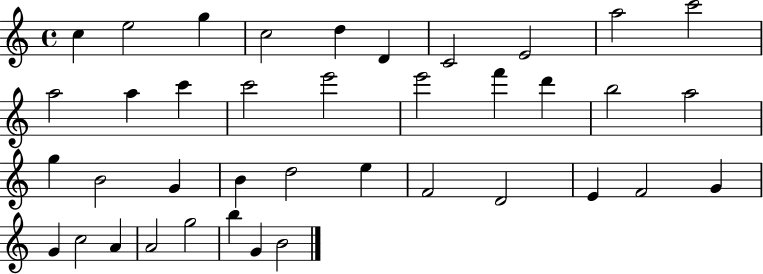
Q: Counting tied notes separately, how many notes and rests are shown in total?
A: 39